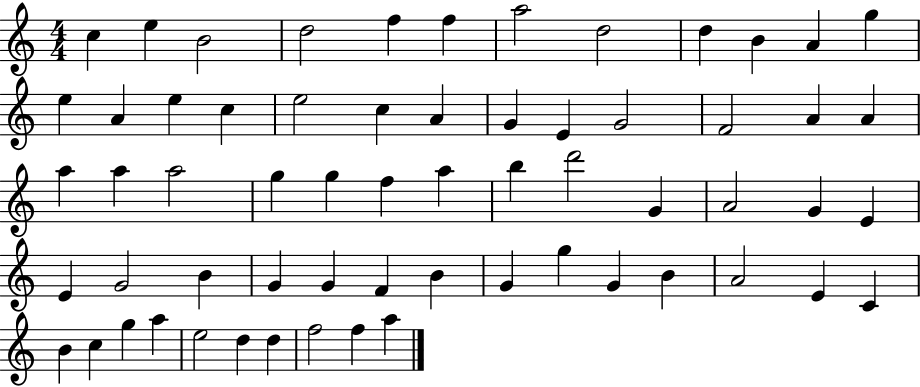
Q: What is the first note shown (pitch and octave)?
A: C5